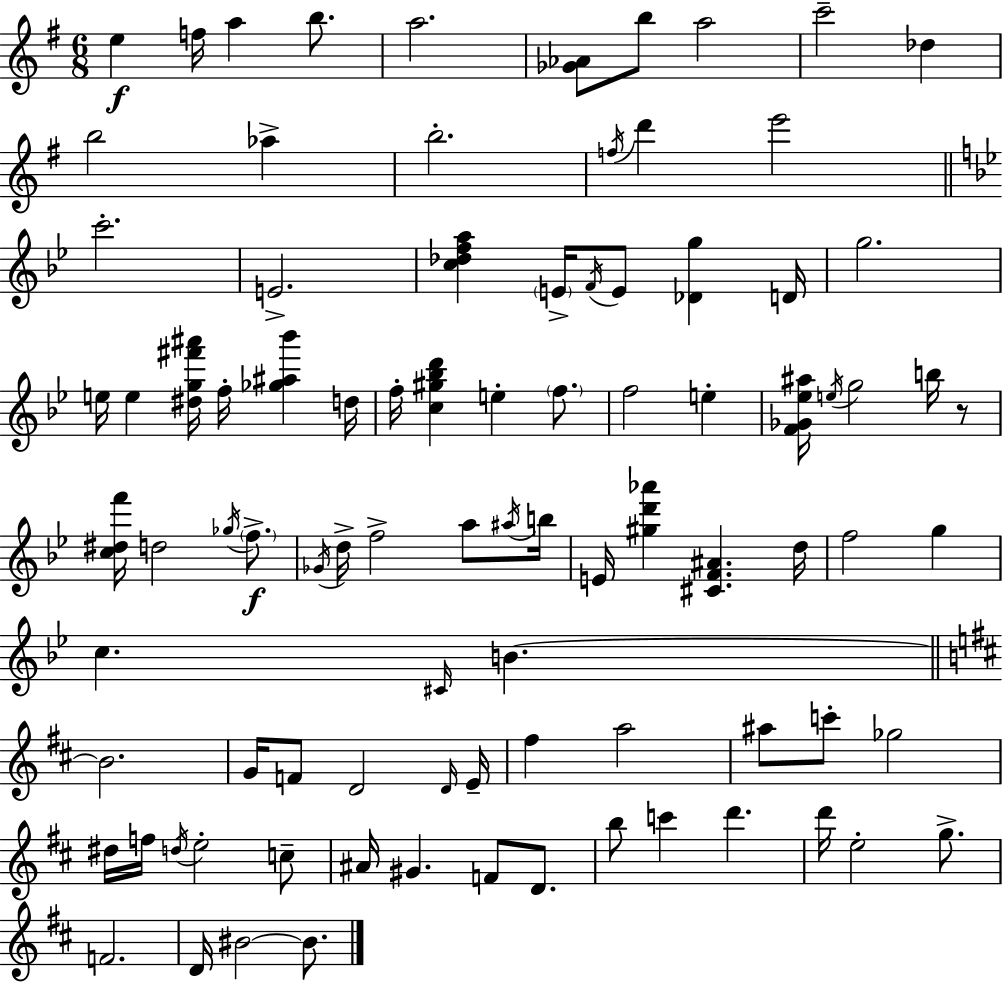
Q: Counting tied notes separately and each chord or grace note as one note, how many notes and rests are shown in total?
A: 91